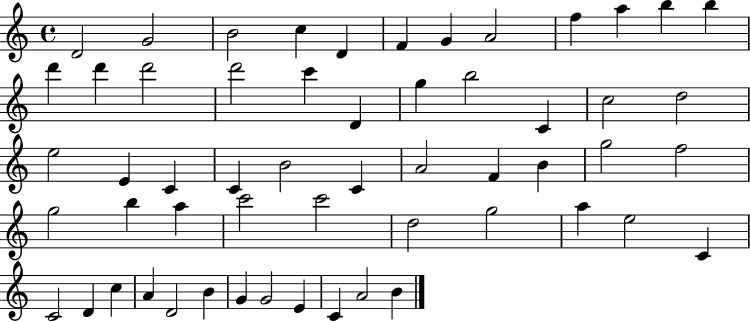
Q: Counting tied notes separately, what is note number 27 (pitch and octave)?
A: C4